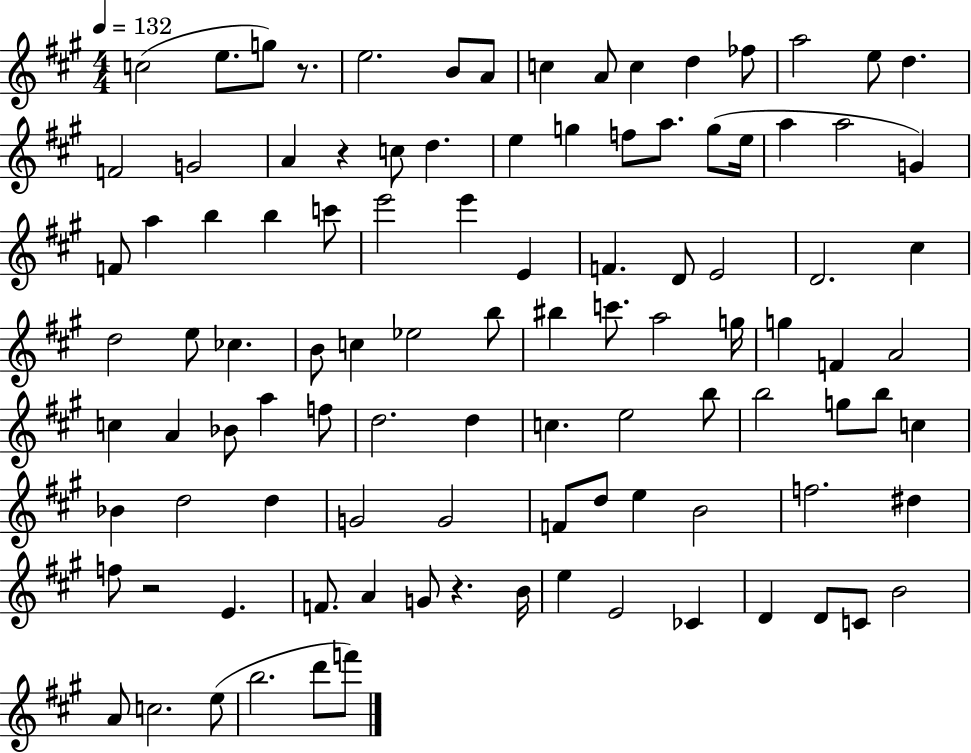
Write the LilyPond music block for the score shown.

{
  \clef treble
  \numericTimeSignature
  \time 4/4
  \key a \major
  \tempo 4 = 132
  c''2( e''8. g''8) r8. | e''2. b'8 a'8 | c''4 a'8 c''4 d''4 fes''8 | a''2 e''8 d''4. | \break f'2 g'2 | a'4 r4 c''8 d''4. | e''4 g''4 f''8 a''8. g''8( e''16 | a''4 a''2 g'4) | \break f'8 a''4 b''4 b''4 c'''8 | e'''2 e'''4 e'4 | f'4. d'8 e'2 | d'2. cis''4 | \break d''2 e''8 ces''4. | b'8 c''4 ees''2 b''8 | bis''4 c'''8. a''2 g''16 | g''4 f'4 a'2 | \break c''4 a'4 bes'8 a''4 f''8 | d''2. d''4 | c''4. e''2 b''8 | b''2 g''8 b''8 c''4 | \break bes'4 d''2 d''4 | g'2 g'2 | f'8 d''8 e''4 b'2 | f''2. dis''4 | \break f''8 r2 e'4. | f'8. a'4 g'8 r4. b'16 | e''4 e'2 ces'4 | d'4 d'8 c'8 b'2 | \break a'8 c''2. e''8( | b''2. d'''8 f'''8) | \bar "|."
}